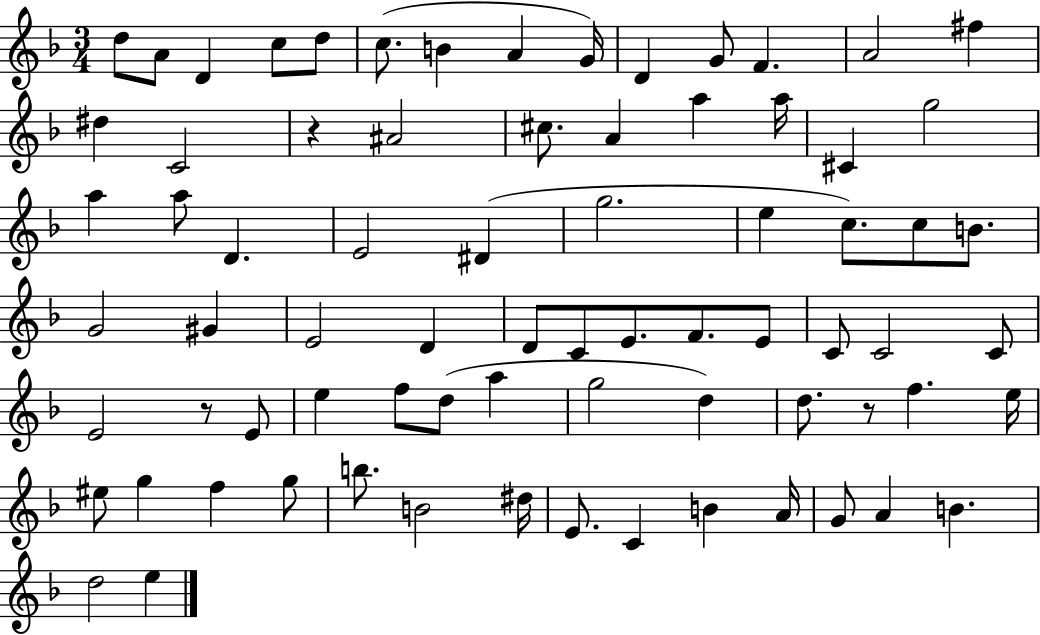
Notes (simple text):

D5/e A4/e D4/q C5/e D5/e C5/e. B4/q A4/q G4/s D4/q G4/e F4/q. A4/h F#5/q D#5/q C4/h R/q A#4/h C#5/e. A4/q A5/q A5/s C#4/q G5/h A5/q A5/e D4/q. E4/h D#4/q G5/h. E5/q C5/e. C5/e B4/e. G4/h G#4/q E4/h D4/q D4/e C4/e E4/e. F4/e. E4/e C4/e C4/h C4/e E4/h R/e E4/e E5/q F5/e D5/e A5/q G5/h D5/q D5/e. R/e F5/q. E5/s E#5/e G5/q F5/q G5/e B5/e. B4/h D#5/s E4/e. C4/q B4/q A4/s G4/e A4/q B4/q. D5/h E5/q